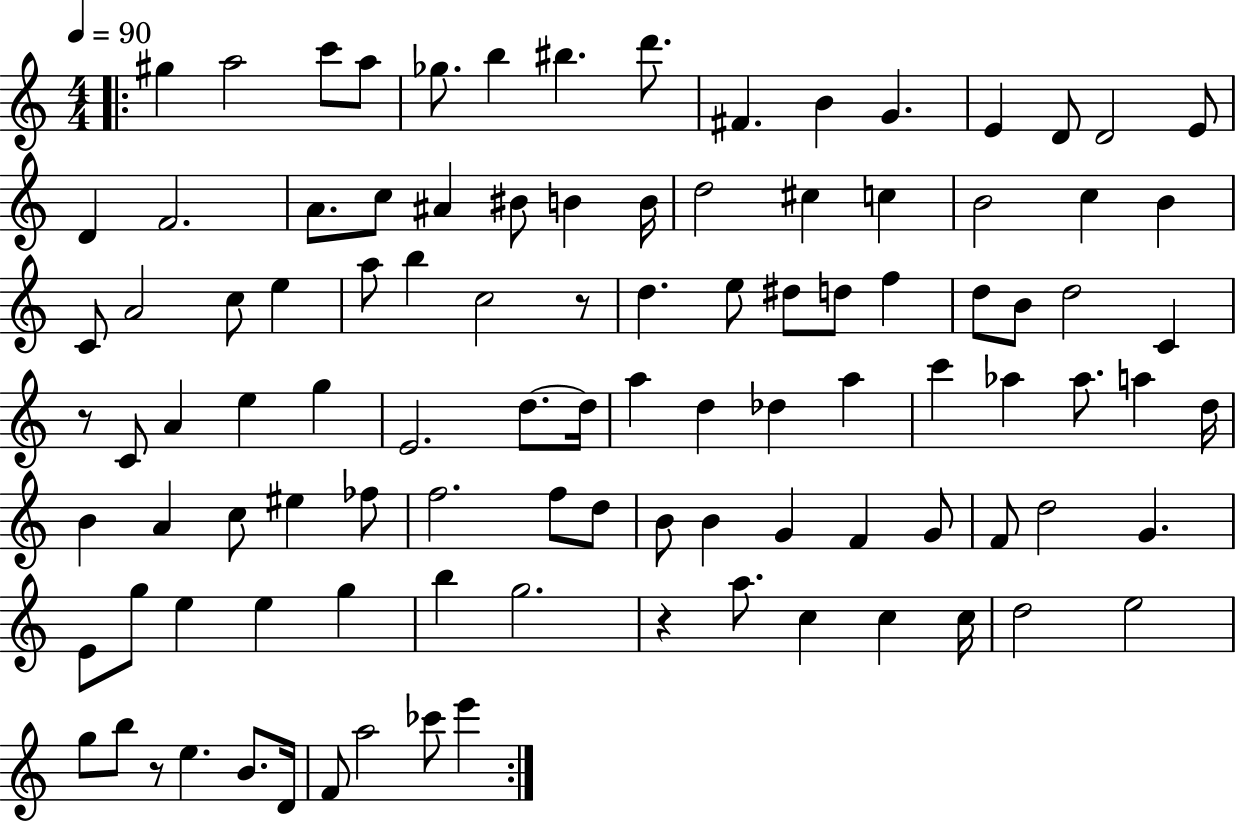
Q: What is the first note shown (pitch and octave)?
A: G#5